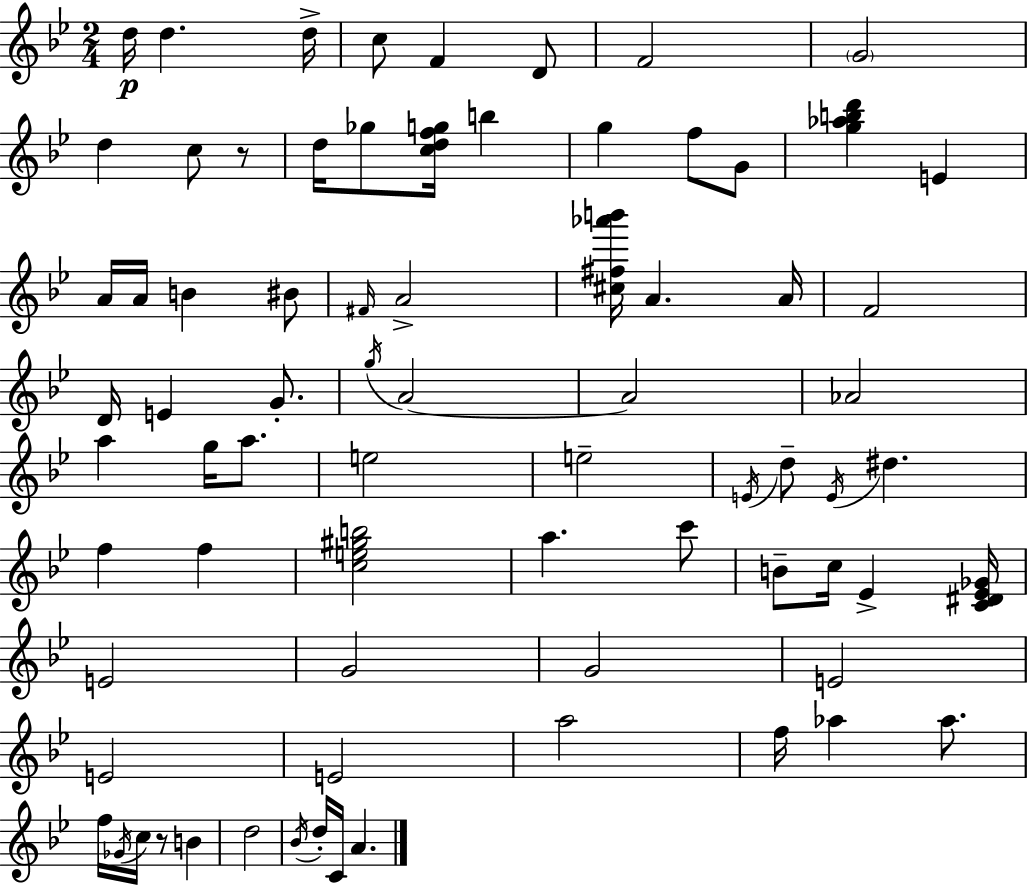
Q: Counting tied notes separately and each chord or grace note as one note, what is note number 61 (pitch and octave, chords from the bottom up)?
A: A5